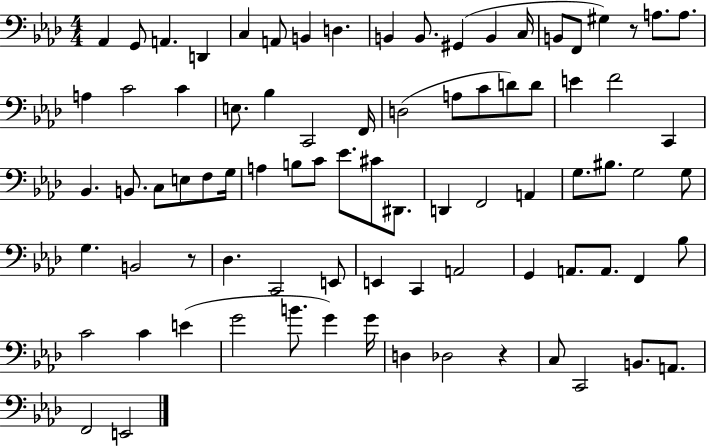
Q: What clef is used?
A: bass